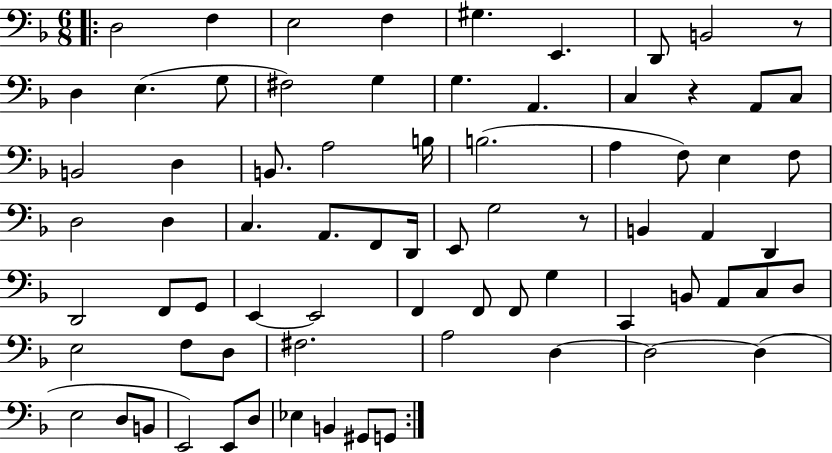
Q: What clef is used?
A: bass